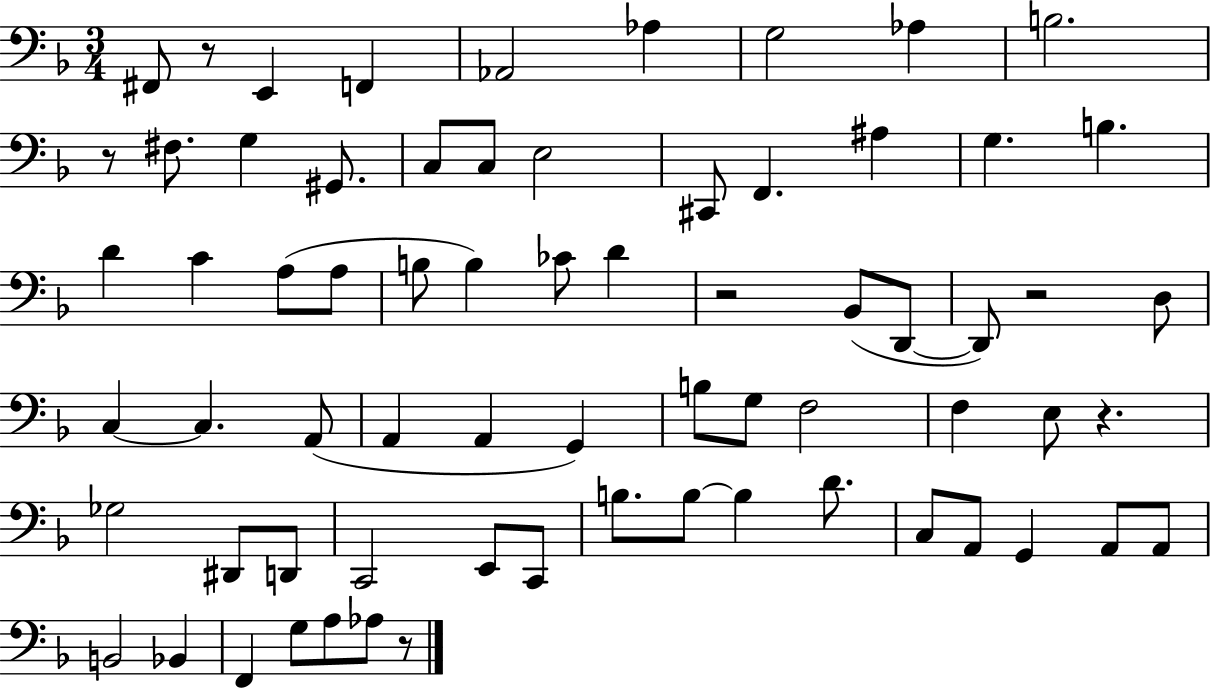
F#2/e R/e E2/q F2/q Ab2/h Ab3/q G3/h Ab3/q B3/h. R/e F#3/e. G3/q G#2/e. C3/e C3/e E3/h C#2/e F2/q. A#3/q G3/q. B3/q. D4/q C4/q A3/e A3/e B3/e B3/q Cb4/e D4/q R/h Bb2/e D2/e D2/e R/h D3/e C3/q C3/q. A2/e A2/q A2/q G2/q B3/e G3/e F3/h F3/q E3/e R/q. Gb3/h D#2/e D2/e C2/h E2/e C2/e B3/e. B3/e B3/q D4/e. C3/e A2/e G2/q A2/e A2/e B2/h Bb2/q F2/q G3/e A3/e Ab3/e R/e